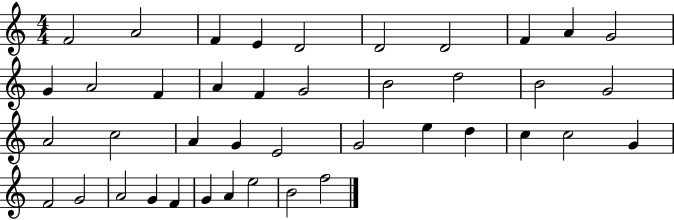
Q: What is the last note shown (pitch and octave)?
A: F5